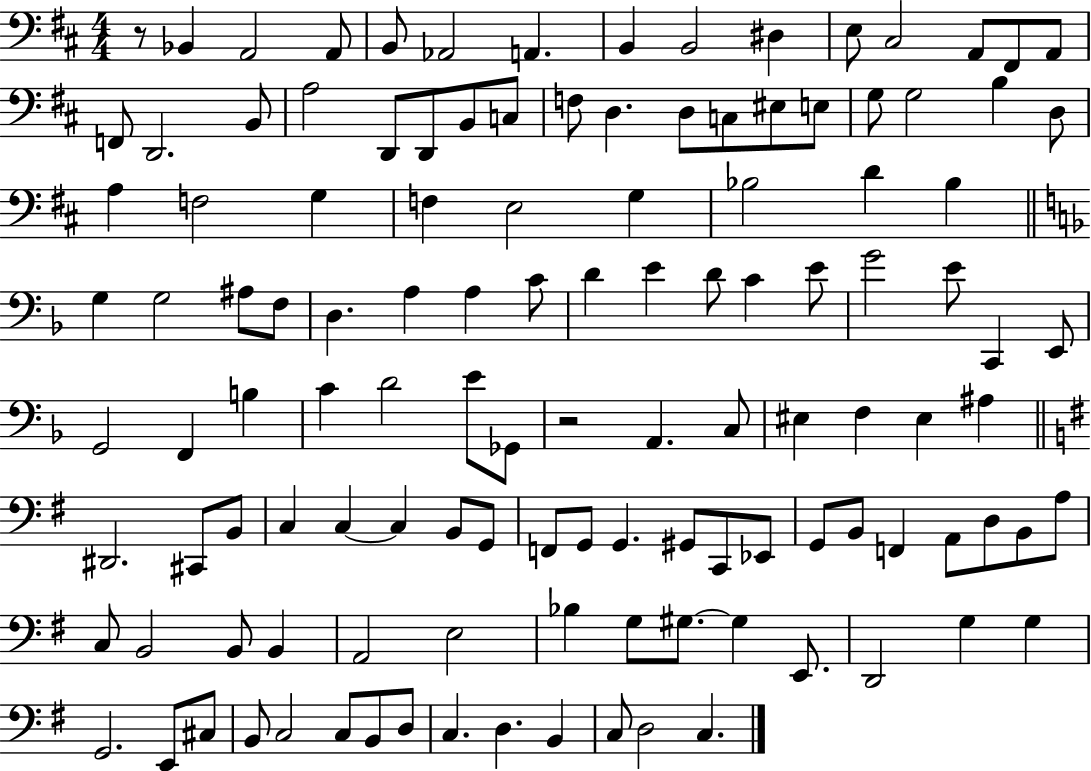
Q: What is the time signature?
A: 4/4